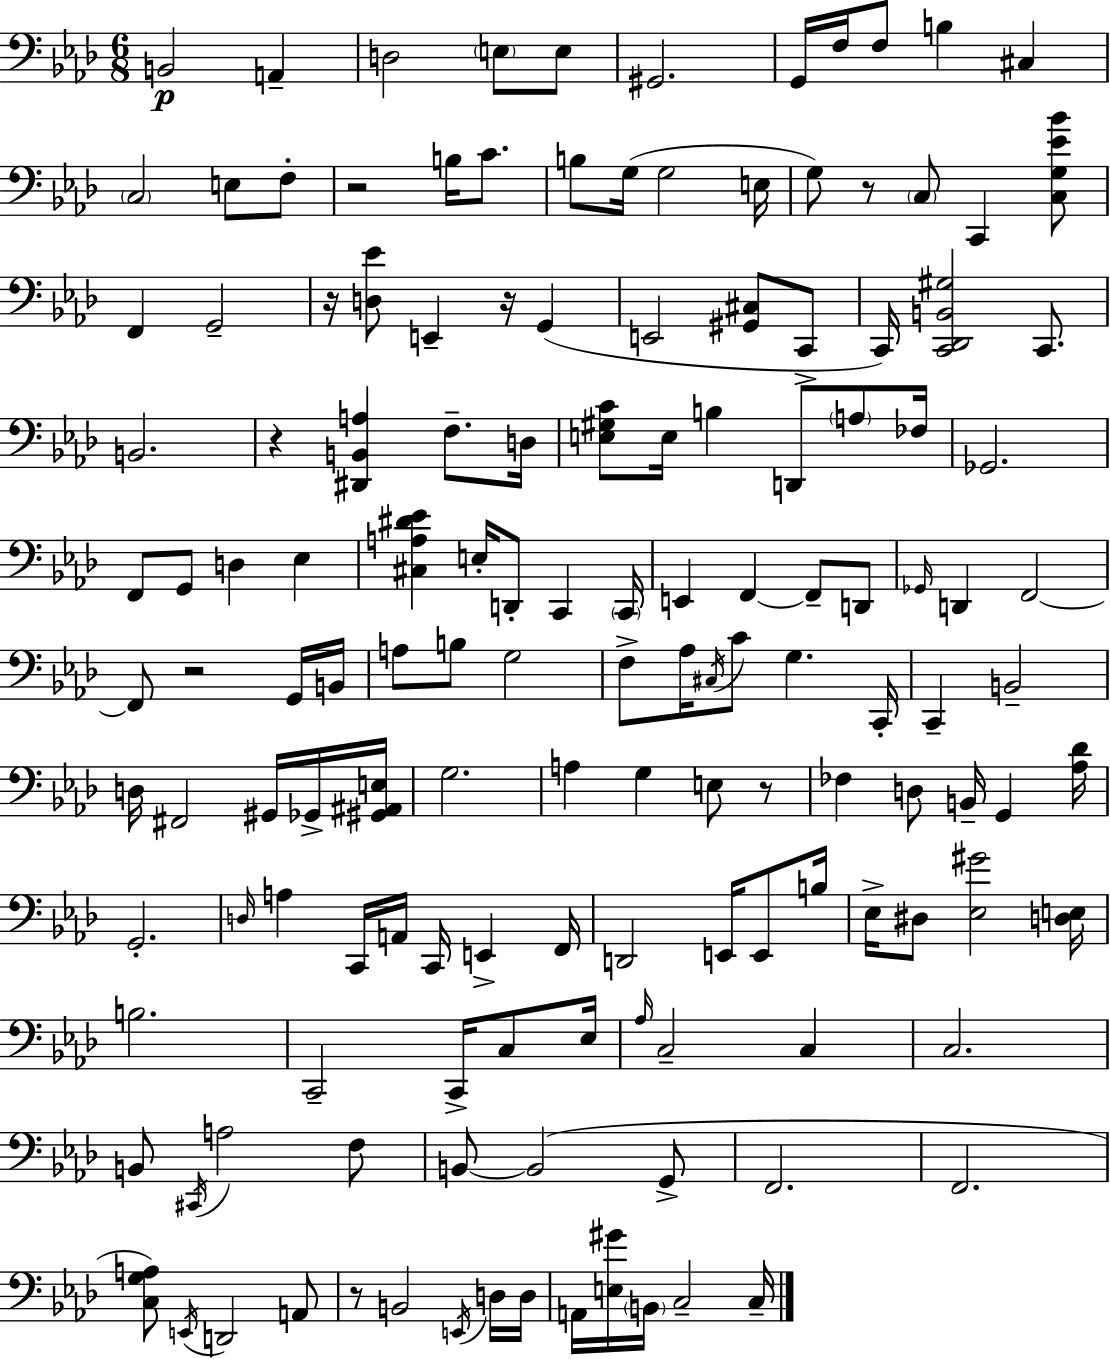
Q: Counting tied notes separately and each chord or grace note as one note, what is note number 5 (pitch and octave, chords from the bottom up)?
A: E3